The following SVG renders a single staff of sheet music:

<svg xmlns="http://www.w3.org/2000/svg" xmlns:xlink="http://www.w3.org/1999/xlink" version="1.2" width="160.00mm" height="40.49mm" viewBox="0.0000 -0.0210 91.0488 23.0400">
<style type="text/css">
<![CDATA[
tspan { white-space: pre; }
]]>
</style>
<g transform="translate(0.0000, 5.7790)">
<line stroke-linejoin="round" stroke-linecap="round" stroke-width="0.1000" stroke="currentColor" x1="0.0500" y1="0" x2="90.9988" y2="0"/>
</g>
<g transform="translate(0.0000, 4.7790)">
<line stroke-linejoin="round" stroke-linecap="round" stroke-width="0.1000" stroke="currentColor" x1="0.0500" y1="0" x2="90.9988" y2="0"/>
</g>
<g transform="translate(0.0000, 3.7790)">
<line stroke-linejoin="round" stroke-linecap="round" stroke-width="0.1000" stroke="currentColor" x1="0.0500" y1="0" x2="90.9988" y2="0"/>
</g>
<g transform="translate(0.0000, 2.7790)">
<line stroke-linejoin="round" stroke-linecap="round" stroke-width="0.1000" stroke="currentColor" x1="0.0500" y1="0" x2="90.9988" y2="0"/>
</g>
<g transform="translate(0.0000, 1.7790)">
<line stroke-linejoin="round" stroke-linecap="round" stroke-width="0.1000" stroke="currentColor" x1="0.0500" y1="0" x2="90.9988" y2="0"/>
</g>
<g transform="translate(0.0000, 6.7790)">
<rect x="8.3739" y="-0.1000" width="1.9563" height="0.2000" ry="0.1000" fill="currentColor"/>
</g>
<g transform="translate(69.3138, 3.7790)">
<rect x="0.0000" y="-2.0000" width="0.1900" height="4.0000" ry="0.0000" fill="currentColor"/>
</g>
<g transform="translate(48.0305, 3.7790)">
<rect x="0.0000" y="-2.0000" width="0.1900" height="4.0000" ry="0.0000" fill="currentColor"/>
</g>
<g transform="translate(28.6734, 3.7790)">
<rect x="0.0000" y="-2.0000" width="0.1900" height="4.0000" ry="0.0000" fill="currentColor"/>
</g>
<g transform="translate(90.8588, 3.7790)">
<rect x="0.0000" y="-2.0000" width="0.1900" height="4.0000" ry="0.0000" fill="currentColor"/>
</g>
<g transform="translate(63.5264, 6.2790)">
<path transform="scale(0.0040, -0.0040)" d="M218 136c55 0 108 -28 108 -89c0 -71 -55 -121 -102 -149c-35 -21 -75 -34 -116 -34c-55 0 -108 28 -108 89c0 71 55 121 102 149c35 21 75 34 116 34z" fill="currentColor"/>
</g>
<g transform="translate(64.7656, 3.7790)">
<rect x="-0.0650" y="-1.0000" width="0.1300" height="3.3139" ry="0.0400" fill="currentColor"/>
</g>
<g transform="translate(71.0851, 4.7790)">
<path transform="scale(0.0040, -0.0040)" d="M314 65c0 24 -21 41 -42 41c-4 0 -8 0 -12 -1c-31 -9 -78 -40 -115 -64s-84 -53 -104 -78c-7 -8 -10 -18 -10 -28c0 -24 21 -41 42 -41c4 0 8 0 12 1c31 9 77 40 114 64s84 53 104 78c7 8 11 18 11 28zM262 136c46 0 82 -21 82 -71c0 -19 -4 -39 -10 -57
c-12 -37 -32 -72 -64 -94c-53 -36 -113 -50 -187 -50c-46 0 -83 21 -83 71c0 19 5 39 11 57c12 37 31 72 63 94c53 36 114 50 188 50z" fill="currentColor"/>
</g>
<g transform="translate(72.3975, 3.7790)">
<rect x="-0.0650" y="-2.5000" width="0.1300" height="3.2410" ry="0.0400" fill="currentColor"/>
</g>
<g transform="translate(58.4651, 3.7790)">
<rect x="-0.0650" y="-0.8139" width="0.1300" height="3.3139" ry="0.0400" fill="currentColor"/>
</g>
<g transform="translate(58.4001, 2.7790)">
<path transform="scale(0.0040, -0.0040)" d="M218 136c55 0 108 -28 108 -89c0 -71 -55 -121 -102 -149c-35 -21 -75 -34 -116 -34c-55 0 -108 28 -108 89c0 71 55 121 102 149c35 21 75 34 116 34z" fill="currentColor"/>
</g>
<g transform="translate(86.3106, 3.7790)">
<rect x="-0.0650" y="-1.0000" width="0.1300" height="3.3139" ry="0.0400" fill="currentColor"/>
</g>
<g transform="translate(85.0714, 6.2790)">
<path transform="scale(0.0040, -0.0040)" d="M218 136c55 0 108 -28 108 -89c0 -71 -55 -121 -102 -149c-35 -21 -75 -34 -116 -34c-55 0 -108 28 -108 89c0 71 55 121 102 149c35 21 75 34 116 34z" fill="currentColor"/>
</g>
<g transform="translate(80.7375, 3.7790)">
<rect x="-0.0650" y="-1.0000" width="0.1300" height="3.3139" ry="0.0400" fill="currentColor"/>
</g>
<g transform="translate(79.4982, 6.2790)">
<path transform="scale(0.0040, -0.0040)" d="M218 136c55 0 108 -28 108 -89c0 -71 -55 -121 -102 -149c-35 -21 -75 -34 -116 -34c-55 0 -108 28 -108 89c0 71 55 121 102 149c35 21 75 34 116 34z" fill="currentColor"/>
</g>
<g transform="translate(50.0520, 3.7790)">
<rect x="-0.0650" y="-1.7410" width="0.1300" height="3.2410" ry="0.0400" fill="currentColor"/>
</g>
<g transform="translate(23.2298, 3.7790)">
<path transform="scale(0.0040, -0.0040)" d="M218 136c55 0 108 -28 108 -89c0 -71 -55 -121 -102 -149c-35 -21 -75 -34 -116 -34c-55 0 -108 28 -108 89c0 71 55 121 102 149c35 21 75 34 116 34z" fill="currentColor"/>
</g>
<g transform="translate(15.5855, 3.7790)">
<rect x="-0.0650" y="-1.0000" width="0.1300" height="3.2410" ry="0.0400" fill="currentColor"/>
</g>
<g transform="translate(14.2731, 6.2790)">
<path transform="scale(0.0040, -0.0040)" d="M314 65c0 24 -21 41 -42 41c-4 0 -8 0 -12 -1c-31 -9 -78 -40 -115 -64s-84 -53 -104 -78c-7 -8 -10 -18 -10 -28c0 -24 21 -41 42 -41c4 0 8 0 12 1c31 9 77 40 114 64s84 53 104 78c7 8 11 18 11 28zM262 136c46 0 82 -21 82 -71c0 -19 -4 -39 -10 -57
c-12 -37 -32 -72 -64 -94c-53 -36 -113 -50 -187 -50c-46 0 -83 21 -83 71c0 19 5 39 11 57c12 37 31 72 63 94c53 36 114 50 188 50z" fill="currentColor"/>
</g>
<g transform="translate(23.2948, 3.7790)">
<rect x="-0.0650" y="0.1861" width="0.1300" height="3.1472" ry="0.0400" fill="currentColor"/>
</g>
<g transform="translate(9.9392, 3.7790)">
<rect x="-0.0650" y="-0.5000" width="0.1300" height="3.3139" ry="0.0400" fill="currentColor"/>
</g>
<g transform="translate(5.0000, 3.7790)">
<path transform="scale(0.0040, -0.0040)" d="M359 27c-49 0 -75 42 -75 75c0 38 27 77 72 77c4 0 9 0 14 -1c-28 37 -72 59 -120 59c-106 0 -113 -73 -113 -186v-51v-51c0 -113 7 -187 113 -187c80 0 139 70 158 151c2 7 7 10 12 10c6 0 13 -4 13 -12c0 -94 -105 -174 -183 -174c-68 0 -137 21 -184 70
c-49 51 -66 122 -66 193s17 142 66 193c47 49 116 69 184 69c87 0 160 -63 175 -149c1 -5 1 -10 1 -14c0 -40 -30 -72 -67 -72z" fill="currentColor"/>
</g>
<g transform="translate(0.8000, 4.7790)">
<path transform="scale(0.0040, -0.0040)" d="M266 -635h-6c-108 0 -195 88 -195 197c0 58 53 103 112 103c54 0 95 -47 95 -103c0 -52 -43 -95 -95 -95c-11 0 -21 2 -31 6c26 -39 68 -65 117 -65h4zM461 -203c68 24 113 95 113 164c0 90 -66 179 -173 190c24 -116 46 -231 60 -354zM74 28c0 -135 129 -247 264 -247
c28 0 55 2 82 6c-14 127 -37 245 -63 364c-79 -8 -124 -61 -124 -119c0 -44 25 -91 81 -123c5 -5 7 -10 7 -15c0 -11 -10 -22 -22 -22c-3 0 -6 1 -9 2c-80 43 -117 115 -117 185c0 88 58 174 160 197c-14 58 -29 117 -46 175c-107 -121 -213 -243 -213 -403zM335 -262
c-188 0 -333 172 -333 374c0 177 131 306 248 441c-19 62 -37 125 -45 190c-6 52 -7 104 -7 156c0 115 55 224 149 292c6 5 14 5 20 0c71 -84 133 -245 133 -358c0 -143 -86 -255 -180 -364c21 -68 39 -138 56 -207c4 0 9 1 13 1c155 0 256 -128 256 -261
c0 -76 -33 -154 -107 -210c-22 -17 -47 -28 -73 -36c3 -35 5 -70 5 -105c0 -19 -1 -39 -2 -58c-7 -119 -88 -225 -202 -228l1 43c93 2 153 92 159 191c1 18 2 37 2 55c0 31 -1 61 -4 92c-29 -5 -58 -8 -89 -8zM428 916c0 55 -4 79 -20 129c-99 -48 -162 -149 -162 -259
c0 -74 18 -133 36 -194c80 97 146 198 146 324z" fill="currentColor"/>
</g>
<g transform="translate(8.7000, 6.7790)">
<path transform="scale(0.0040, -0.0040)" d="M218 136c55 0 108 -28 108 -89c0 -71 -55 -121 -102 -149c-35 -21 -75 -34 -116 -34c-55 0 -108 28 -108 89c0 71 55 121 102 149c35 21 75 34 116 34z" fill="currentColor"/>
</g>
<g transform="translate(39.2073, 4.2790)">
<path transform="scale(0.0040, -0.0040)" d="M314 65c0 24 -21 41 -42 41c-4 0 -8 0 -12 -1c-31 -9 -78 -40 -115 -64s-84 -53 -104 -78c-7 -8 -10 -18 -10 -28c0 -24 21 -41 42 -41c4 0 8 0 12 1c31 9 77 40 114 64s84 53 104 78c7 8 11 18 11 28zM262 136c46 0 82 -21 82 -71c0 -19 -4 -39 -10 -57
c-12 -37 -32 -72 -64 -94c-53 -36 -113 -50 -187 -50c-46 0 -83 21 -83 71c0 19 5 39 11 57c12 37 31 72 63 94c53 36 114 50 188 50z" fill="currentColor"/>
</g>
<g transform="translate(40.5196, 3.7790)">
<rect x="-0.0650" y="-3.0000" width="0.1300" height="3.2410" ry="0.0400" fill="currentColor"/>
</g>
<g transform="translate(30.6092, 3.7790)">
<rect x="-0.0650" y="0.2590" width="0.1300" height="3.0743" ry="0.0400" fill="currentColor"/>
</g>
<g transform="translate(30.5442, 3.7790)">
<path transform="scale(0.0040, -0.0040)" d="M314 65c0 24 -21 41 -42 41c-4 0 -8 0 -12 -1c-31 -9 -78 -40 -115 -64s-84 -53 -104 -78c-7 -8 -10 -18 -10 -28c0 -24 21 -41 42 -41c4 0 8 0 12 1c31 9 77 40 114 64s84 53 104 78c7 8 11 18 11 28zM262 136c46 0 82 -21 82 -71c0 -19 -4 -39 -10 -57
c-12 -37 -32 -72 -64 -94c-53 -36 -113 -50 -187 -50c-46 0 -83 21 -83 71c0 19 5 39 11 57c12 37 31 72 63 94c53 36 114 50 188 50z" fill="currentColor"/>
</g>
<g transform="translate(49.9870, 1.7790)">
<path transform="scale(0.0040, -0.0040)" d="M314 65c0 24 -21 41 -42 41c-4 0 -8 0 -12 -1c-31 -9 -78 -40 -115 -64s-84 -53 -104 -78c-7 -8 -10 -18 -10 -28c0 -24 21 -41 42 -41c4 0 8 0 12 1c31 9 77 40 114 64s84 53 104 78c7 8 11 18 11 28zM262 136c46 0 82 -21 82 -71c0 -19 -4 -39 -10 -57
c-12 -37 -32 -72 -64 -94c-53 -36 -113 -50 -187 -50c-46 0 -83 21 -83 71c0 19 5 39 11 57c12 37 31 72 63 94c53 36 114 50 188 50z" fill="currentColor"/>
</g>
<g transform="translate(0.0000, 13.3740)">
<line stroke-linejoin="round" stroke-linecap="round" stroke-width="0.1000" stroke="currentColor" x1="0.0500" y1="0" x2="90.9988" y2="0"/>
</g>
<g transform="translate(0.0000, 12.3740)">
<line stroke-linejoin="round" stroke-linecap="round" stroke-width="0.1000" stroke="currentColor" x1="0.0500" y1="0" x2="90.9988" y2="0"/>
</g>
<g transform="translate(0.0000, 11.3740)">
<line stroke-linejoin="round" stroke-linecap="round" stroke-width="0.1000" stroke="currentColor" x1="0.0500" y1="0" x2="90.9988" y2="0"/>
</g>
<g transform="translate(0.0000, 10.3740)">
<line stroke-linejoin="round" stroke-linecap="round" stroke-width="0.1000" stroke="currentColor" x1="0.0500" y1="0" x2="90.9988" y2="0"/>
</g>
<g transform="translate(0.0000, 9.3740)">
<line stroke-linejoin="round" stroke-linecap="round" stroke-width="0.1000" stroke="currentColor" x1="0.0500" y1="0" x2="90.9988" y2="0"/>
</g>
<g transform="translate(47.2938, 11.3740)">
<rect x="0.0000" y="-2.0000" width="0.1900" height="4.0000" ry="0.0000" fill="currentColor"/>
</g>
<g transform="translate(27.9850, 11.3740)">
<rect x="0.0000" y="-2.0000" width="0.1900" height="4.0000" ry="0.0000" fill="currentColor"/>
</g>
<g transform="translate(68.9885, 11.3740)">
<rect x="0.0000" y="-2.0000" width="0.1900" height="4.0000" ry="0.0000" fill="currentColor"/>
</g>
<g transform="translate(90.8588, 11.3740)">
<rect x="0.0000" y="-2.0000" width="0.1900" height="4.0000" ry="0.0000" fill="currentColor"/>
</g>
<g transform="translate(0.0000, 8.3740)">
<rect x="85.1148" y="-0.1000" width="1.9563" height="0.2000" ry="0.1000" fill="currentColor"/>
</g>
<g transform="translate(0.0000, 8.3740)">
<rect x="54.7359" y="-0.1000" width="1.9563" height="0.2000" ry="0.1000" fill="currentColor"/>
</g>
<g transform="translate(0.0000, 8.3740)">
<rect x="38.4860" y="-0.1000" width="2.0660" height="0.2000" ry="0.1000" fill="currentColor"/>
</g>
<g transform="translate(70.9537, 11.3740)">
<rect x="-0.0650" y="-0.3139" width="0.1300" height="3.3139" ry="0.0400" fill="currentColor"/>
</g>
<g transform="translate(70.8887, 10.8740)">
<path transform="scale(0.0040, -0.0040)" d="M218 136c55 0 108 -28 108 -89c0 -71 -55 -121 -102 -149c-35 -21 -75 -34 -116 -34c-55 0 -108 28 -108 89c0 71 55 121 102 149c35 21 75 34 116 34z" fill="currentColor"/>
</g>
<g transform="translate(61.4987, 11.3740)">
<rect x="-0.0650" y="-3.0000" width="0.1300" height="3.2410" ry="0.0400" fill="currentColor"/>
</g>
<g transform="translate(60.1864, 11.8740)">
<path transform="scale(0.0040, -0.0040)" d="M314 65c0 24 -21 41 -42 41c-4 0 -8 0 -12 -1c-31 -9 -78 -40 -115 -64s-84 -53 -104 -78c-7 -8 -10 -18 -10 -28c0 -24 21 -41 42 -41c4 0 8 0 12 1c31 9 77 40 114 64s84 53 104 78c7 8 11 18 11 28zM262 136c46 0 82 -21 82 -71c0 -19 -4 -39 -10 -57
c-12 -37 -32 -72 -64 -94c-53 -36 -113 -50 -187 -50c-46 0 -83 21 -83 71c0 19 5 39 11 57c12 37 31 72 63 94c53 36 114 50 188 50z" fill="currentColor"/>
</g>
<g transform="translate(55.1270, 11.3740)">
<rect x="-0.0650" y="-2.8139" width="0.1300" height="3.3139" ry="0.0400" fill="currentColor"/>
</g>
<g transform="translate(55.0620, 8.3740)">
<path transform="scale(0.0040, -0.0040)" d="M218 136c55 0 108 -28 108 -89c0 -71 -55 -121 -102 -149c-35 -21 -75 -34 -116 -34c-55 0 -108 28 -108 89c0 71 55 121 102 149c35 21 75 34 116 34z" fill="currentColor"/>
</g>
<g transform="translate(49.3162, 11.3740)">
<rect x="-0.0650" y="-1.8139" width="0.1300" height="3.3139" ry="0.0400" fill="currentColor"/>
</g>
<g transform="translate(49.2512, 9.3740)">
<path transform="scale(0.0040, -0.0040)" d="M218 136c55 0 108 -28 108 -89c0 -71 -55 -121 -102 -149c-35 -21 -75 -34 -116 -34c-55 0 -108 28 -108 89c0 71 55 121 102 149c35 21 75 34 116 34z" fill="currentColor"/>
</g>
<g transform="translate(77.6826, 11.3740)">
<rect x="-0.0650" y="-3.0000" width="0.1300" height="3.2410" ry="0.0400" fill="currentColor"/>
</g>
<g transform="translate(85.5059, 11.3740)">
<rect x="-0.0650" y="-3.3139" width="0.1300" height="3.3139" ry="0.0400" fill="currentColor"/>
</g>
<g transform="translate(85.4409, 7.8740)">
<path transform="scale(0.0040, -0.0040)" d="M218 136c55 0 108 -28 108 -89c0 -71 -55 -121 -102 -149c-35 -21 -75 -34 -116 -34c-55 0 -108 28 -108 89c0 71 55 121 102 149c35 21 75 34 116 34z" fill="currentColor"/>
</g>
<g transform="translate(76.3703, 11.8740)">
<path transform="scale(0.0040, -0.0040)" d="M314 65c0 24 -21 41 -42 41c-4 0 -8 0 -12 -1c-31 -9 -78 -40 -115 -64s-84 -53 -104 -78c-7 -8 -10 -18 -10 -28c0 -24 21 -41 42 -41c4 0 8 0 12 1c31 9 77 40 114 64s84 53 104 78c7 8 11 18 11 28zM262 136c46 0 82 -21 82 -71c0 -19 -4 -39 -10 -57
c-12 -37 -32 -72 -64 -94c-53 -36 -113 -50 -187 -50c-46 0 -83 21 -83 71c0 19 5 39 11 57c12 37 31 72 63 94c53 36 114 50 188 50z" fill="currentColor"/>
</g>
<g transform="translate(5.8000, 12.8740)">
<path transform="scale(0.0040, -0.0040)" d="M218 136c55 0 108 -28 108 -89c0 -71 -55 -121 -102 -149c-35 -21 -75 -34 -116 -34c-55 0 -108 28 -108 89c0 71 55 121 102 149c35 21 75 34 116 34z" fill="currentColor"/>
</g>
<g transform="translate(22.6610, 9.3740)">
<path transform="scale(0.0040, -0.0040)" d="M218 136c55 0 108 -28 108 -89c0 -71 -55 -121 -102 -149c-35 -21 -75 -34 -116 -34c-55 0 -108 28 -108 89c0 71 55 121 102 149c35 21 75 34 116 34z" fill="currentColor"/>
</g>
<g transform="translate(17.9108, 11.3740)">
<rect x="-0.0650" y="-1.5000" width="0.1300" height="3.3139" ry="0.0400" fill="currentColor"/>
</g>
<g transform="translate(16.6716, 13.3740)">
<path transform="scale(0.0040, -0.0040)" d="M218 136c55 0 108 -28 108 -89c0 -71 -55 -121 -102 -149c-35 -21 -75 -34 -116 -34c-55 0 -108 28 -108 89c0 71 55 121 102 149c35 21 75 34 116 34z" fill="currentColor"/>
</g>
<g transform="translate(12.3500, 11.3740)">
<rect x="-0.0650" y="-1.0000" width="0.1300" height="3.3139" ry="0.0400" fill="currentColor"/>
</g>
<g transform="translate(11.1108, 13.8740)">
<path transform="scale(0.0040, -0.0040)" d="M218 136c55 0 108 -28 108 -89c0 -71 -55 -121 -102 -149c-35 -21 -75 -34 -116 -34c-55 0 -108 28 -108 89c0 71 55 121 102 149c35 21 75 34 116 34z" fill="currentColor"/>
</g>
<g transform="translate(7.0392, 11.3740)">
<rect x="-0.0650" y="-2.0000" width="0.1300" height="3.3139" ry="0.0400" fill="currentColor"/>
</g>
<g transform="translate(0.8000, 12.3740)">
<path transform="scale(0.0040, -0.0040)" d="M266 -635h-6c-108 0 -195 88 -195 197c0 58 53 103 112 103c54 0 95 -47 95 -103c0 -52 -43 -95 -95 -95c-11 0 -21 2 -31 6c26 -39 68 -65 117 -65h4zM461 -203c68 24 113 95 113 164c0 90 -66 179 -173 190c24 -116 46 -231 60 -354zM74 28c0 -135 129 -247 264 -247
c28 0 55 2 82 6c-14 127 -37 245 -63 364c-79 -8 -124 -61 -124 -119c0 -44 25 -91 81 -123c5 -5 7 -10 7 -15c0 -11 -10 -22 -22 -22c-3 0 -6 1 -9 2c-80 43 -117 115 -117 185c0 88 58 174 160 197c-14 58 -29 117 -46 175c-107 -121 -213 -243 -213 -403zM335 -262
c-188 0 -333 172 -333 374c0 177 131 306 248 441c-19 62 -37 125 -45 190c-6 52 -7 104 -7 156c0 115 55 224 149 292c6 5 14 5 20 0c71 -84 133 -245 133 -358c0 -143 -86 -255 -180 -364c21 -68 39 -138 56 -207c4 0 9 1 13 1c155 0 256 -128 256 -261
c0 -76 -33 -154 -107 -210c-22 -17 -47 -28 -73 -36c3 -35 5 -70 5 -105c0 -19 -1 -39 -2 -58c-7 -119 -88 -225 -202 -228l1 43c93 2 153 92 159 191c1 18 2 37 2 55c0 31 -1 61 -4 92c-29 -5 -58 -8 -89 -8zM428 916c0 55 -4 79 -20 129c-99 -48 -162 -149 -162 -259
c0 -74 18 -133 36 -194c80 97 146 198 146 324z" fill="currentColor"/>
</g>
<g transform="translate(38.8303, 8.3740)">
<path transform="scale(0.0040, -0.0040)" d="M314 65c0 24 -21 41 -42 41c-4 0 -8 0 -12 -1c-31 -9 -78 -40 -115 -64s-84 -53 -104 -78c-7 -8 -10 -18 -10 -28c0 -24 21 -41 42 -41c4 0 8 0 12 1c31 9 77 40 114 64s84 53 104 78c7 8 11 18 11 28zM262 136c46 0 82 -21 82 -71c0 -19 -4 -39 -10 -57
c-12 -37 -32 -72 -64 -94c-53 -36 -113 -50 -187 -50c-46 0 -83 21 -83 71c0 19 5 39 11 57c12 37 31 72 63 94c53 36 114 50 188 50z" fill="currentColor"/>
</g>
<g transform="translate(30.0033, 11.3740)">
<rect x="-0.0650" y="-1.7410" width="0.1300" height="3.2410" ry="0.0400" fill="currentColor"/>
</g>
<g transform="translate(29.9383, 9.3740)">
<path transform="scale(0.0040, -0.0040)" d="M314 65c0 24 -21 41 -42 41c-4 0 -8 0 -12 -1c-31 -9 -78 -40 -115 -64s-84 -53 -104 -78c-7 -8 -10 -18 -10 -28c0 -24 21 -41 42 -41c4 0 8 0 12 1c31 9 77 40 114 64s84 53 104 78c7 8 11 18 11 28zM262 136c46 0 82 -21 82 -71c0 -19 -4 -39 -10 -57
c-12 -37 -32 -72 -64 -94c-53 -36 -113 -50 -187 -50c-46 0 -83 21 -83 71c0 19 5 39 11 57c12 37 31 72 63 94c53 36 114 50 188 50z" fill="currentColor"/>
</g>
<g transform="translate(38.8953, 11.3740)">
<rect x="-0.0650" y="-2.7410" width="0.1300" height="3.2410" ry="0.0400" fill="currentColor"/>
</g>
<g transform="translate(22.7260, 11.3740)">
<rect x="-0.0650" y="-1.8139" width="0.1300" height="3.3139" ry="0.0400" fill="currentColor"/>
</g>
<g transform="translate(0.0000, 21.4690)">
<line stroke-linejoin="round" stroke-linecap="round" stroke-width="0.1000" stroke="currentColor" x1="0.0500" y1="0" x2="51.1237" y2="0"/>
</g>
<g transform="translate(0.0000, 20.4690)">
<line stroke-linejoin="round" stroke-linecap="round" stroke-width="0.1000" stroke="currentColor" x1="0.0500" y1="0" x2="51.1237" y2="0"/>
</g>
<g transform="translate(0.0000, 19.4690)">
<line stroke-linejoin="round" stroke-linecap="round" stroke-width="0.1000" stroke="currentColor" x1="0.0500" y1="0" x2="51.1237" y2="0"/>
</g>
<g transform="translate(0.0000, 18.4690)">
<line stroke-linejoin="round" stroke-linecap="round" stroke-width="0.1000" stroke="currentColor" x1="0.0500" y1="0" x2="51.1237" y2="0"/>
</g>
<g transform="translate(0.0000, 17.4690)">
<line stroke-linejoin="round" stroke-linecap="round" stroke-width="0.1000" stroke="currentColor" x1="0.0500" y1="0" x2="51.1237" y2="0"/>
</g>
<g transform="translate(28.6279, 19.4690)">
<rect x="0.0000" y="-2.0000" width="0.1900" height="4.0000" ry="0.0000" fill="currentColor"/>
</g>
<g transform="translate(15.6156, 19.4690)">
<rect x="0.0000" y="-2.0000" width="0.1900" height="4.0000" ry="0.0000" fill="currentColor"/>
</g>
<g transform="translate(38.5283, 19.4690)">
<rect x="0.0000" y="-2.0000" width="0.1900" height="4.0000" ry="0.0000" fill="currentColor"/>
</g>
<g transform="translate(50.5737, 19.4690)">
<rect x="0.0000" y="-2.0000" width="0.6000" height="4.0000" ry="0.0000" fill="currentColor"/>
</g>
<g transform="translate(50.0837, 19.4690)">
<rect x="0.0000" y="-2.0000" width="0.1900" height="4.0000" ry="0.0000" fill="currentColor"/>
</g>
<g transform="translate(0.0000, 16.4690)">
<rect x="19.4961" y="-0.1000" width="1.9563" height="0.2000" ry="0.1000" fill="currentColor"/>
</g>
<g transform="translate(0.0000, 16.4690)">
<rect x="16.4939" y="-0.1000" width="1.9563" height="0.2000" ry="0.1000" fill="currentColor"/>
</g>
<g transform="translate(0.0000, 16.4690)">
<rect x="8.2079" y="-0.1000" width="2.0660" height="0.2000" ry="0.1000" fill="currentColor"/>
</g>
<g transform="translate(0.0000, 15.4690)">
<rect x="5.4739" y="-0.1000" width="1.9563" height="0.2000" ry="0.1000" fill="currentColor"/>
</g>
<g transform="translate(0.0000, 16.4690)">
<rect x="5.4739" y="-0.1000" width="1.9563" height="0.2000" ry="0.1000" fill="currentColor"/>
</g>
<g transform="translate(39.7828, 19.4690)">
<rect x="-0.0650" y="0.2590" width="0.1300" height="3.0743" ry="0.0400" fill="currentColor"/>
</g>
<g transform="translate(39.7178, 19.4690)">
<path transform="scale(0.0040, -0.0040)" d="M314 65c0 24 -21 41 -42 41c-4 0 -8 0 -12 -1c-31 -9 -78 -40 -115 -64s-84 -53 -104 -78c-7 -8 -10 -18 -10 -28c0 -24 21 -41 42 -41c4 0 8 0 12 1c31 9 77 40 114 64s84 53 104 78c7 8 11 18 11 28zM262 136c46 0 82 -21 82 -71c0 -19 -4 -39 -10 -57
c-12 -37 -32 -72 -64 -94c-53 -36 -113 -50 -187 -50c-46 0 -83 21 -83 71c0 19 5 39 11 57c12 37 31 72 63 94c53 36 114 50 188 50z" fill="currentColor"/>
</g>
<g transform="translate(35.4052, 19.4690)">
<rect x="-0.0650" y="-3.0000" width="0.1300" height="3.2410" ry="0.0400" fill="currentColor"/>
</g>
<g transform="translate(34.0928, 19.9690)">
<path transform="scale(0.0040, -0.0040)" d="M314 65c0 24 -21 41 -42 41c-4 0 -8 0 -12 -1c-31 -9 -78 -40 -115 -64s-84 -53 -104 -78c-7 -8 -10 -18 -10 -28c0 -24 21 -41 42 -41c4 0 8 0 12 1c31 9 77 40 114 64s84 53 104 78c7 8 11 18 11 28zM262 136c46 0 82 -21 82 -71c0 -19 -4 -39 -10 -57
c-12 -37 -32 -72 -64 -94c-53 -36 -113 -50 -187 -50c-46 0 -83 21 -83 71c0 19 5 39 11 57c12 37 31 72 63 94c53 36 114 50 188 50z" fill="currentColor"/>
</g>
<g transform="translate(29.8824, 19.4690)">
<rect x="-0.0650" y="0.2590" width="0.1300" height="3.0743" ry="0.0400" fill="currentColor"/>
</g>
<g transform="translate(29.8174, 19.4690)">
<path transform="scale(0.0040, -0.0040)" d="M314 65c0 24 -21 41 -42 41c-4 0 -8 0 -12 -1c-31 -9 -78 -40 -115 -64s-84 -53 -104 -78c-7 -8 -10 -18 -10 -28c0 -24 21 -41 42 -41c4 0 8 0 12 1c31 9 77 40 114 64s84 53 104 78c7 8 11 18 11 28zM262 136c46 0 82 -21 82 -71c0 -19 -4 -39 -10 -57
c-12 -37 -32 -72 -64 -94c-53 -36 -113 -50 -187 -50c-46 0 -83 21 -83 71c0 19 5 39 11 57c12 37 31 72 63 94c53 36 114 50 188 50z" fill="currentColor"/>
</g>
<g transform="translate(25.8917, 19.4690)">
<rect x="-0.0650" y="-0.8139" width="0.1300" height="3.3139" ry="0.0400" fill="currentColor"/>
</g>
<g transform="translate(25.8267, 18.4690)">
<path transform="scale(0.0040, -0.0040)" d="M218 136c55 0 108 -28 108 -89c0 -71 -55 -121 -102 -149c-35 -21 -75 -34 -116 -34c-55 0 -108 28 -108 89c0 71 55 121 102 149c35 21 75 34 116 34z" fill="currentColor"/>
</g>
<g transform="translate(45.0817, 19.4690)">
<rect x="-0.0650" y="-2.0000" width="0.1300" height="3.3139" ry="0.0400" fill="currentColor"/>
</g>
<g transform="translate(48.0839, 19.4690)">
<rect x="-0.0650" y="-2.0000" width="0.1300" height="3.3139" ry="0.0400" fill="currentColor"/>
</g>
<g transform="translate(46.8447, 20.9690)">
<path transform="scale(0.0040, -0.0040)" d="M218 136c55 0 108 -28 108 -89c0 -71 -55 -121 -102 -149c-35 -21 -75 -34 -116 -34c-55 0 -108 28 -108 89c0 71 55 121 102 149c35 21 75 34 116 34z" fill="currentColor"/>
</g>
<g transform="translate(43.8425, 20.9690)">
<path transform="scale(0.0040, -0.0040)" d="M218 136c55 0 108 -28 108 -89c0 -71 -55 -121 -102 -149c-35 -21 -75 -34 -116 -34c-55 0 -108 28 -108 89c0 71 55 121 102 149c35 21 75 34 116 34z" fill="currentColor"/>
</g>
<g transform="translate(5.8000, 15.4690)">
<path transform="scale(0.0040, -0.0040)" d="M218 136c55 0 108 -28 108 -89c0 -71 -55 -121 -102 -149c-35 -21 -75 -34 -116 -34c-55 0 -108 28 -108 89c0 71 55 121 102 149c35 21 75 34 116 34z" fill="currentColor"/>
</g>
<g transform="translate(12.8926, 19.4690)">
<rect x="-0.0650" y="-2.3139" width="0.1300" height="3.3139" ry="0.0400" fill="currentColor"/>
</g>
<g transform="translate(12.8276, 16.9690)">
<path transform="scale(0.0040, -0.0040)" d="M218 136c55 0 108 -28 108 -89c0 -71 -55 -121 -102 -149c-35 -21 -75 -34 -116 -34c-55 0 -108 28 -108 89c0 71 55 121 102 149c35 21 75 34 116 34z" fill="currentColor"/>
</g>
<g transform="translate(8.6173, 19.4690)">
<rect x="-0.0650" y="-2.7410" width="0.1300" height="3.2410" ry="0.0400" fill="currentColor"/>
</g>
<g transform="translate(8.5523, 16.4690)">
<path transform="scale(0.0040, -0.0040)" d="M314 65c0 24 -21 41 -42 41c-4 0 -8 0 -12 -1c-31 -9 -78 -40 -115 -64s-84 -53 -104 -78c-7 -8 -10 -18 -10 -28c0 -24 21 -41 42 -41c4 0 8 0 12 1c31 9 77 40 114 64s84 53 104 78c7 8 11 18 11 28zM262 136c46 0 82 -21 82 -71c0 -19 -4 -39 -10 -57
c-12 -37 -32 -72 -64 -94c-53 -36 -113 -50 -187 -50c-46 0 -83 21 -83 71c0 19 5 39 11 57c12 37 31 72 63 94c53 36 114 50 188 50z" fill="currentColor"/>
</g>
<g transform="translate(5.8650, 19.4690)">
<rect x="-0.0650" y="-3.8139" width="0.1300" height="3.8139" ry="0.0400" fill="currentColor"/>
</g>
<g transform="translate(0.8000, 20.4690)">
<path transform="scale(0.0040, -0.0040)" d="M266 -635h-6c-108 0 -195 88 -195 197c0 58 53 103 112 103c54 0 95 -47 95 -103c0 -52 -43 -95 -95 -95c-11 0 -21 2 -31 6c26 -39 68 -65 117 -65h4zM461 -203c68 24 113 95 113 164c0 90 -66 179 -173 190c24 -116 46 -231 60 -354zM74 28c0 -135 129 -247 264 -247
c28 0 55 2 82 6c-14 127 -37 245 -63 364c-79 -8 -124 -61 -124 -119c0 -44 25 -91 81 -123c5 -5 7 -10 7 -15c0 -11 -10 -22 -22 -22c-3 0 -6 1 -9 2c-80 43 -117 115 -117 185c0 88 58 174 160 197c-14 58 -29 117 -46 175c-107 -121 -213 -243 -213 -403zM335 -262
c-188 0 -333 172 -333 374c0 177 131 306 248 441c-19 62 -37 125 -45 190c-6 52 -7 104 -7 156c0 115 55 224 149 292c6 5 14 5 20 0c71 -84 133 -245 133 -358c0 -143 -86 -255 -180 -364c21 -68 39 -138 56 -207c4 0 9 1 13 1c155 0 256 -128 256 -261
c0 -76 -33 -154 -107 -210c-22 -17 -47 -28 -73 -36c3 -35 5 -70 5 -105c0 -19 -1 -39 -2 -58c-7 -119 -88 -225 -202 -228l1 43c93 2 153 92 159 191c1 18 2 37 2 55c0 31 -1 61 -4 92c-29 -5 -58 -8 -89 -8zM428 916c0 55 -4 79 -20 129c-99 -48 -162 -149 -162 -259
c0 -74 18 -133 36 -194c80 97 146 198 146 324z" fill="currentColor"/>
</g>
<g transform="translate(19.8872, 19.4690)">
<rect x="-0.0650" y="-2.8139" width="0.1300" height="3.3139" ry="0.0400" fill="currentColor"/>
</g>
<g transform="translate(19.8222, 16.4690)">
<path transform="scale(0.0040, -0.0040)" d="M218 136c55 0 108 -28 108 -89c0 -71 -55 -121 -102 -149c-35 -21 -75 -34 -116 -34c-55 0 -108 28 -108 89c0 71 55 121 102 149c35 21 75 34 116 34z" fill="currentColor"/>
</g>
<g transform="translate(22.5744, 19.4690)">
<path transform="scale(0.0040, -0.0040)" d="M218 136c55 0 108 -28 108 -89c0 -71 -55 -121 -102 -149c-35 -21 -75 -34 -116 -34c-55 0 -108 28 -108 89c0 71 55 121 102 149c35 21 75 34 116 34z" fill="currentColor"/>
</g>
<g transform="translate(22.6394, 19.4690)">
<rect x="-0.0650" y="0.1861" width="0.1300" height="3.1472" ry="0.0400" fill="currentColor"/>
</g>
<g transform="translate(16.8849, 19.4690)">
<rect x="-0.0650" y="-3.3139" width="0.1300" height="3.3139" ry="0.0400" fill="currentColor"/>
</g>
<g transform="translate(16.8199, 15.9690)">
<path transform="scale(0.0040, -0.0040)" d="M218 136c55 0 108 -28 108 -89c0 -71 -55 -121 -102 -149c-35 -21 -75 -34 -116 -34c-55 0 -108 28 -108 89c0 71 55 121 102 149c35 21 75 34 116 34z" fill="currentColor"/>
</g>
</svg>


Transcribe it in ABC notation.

X:1
T:
M:C
L:1/8
K:C
C2 D4 B2 | B4 A4 | f4 d2 D2 | G4 D2 D2 |
F2 D2 E2 f2 | f4 a4 | f2 a2 A4 | c2 A4 b2 |
c'2 a4 g2 | b2 a2 B2 d2 | B4 A4 | B4 F2 F2 |]